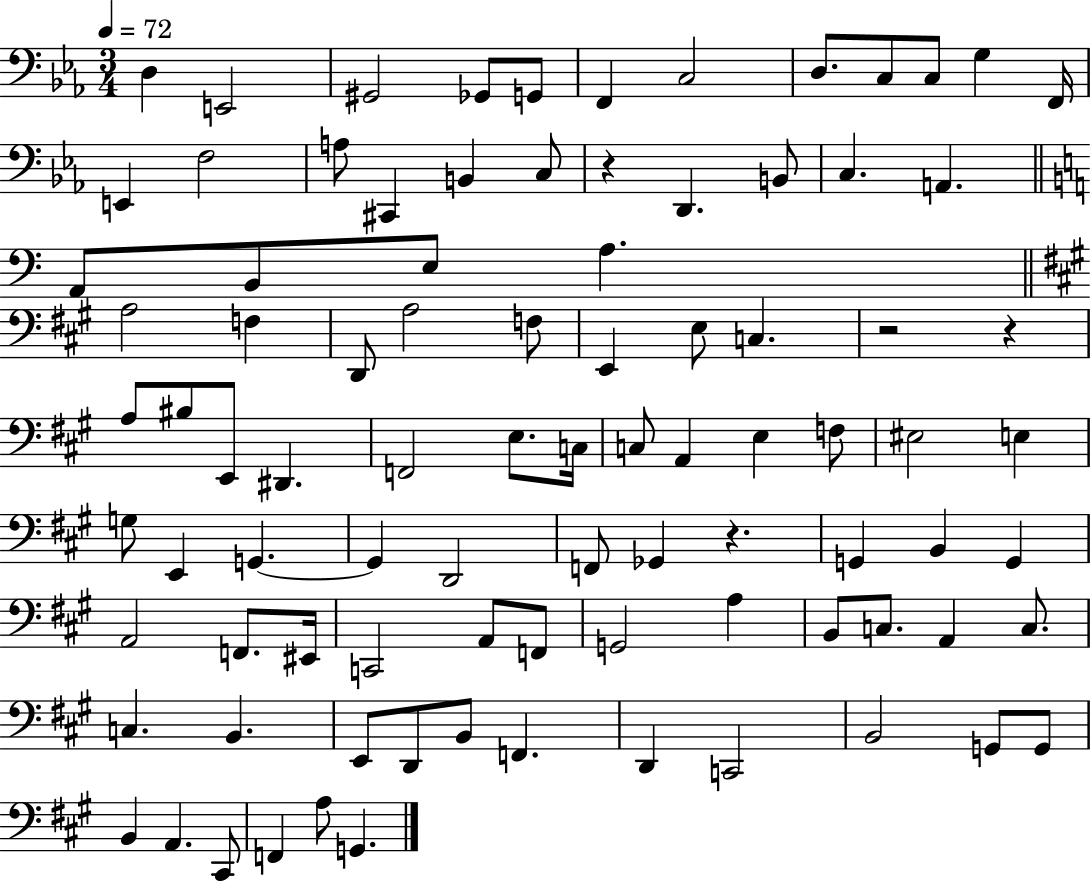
{
  \clef bass
  \numericTimeSignature
  \time 3/4
  \key ees \major
  \tempo 4 = 72
  d4 e,2 | gis,2 ges,8 g,8 | f,4 c2 | d8. c8 c8 g4 f,16 | \break e,4 f2 | a8 cis,4 b,4 c8 | r4 d,4. b,8 | c4. a,4. | \break \bar "||" \break \key c \major a,8 b,8 e8 a4. | \bar "||" \break \key a \major a2 f4 | d,8 a2 f8 | e,4 e8 c4. | r2 r4 | \break a8 bis8 e,8 dis,4. | f,2 e8. c16 | c8 a,4 e4 f8 | eis2 e4 | \break g8 e,4 g,4.~ | g,4 d,2 | f,8 ges,4 r4. | g,4 b,4 g,4 | \break a,2 f,8. eis,16 | c,2 a,8 f,8 | g,2 a4 | b,8 c8. a,4 c8. | \break c4. b,4. | e,8 d,8 b,8 f,4. | d,4 c,2 | b,2 g,8 g,8 | \break b,4 a,4. cis,8 | f,4 a8 g,4. | \bar "|."
}